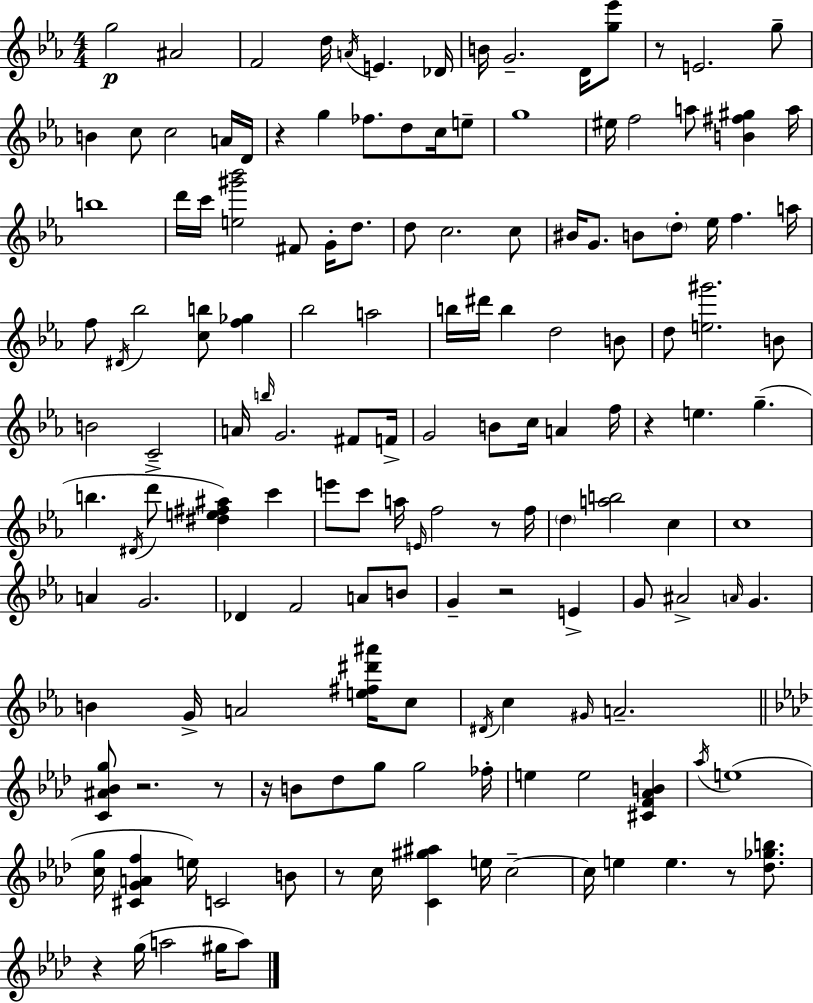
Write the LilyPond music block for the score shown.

{
  \clef treble
  \numericTimeSignature
  \time 4/4
  \key c \minor
  g''2\p ais'2 | f'2 d''16 \acciaccatura { a'16 } e'4. des'16 | b'16 g'2.-- d'16 <g'' ees'''>8 | r8 e'2. g''8-- | \break b'4 c''8 c''2 a'16 d'16 | r4 g''4 fes''8. d''8 c''16 e''8-- | g''1 | eis''16 f''2 a''8 <b' fis'' gis''>4 a''16 | \break b''1 | d'''16 c'''16 <e'' gis''' bes'''>2 fis'8 g'16-. d''8. | d''8 c''2. c''8 | bis'16 g'8. b'8 \parenthesize d''8-. ees''16 f''4. a''16 | \break f''8 \acciaccatura { dis'16 } bes''2 <c'' b''>8 <f'' ges''>4 | bes''2 a''2 | b''16 dis'''16 b''4 d''2 b'8 | d''8 <e'' gis'''>2. b'8 | \break b'2 c'2-- | a'16 \grace { b''16 } g'2. fis'8 f'16-> | g'2 b'8 c''16 a'4 f''16 | r4 e''4. g''4.--( | \break b''4. \acciaccatura { dis'16 } d'''8-> <dis'' e'' fis'' ais''>4) c'''4 | e'''8 c'''8 a''16 \grace { e'16 } f''2 r8 f''16 | \parenthesize d''4 <a'' b''>2 c''4 | c''1 | \break a'4 g'2. | des'4 f'2 a'8 b'8 | g'4-- r2 e'4-> | g'8 ais'2-> \grace { a'16 } g'4. | \break b'4 g'16-> a'2 <e'' fis'' dis''' ais'''>16 c''8 | \acciaccatura { dis'16 } c''4 \grace { gis'16 } a'2.-- | \bar "||" \break \key aes \major <c' ais' bes' g''>8 r2. r8 | r16 b'8 des''8 g''8 g''2 fes''16-. | e''4 e''2 <cis' f' aes' b'>4 | \acciaccatura { aes''16 } e''1( | \break <c'' g''>16 <cis' g' a' f''>4 e''16) c'2 b'8 | r8 c''16 <c' gis'' ais''>4 e''16 c''2--~ | c''16 e''4 e''4. r8 <des'' ges'' b''>8. | r4 g''16( a''2 gis''16 a''8) | \break \bar "|."
}